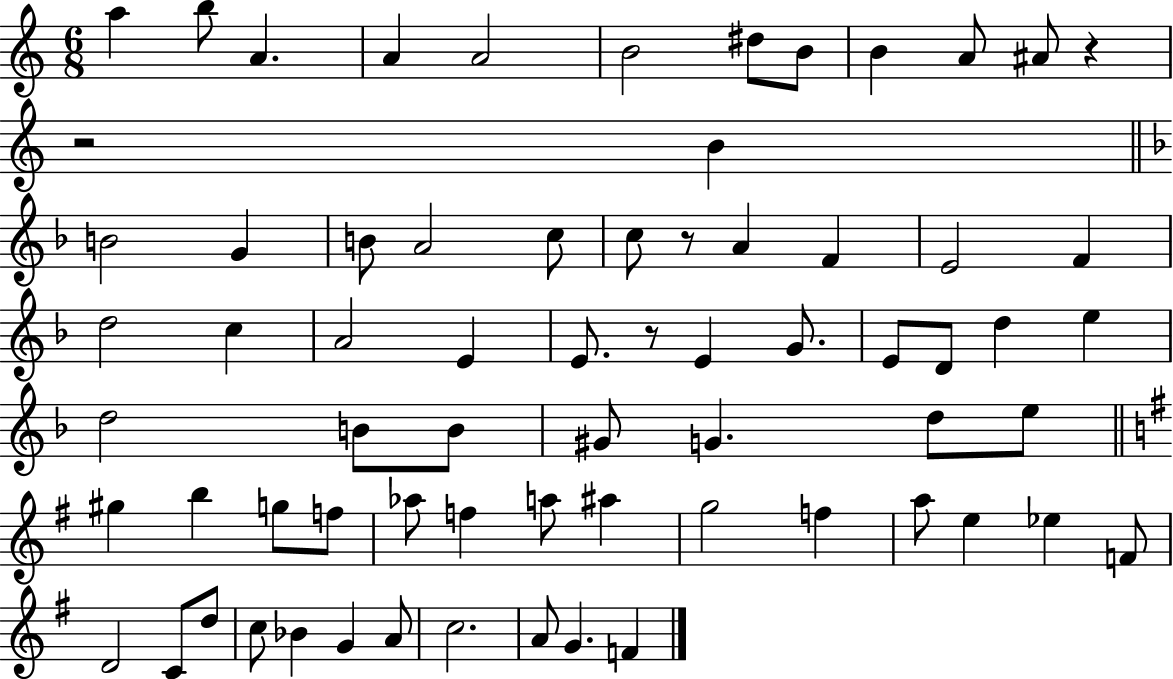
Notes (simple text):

A5/q B5/e A4/q. A4/q A4/h B4/h D#5/e B4/e B4/q A4/e A#4/e R/q R/h B4/q B4/h G4/q B4/e A4/h C5/e C5/e R/e A4/q F4/q E4/h F4/q D5/h C5/q A4/h E4/q E4/e. R/e E4/q G4/e. E4/e D4/e D5/q E5/q D5/h B4/e B4/e G#4/e G4/q. D5/e E5/e G#5/q B5/q G5/e F5/e Ab5/e F5/q A5/e A#5/q G5/h F5/q A5/e E5/q Eb5/q F4/e D4/h C4/e D5/e C5/e Bb4/q G4/q A4/e C5/h. A4/e G4/q. F4/q